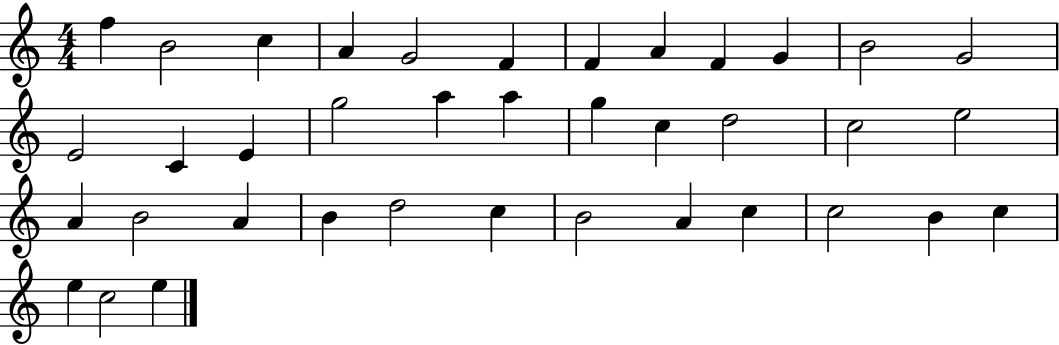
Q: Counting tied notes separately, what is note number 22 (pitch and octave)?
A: C5